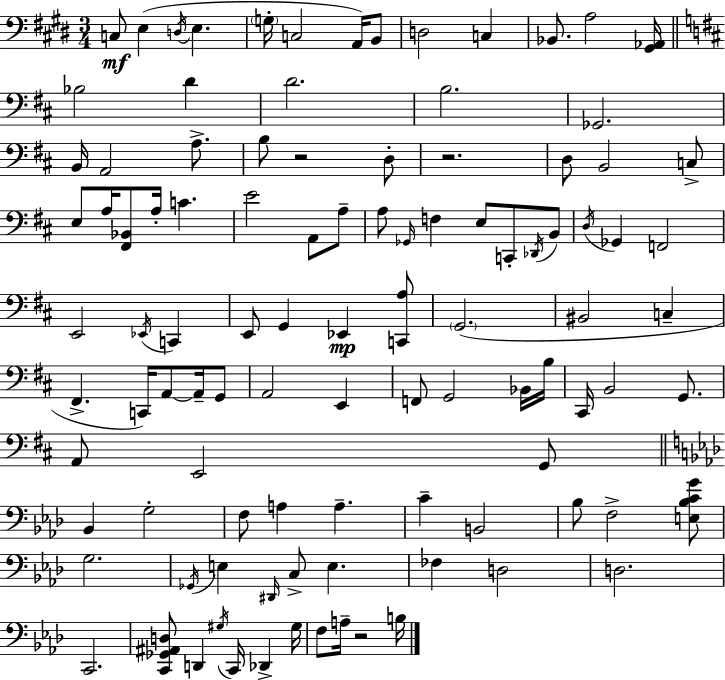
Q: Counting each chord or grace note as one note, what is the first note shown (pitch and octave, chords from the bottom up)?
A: C3